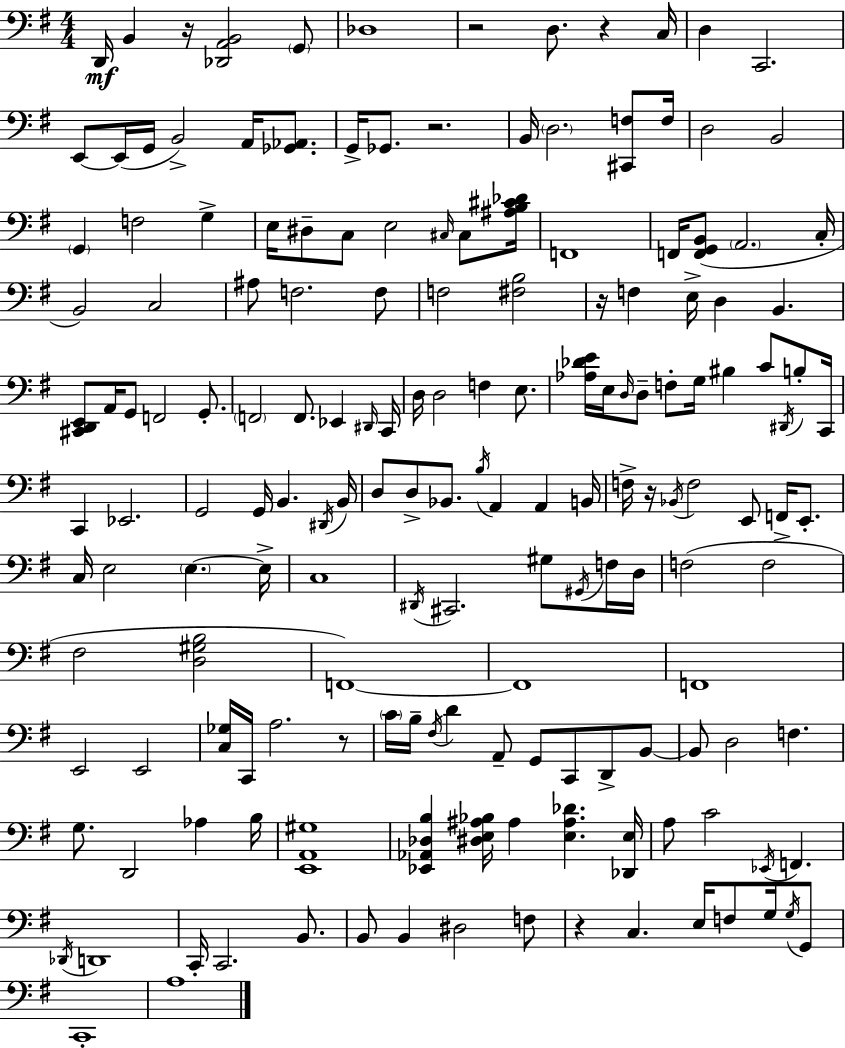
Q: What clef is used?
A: bass